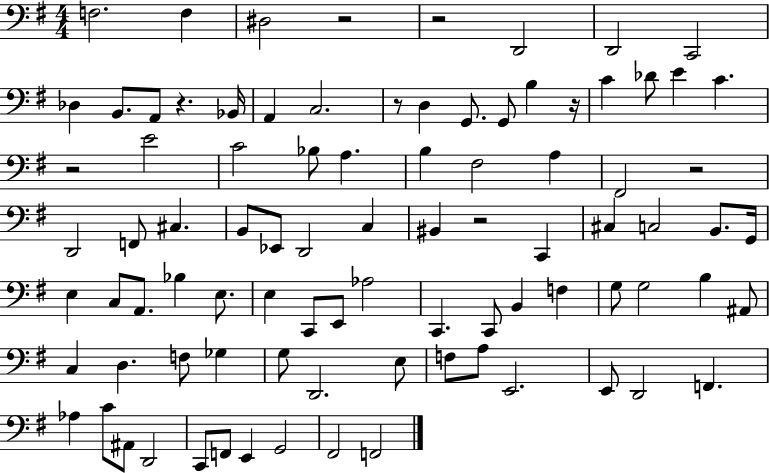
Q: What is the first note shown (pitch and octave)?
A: F3